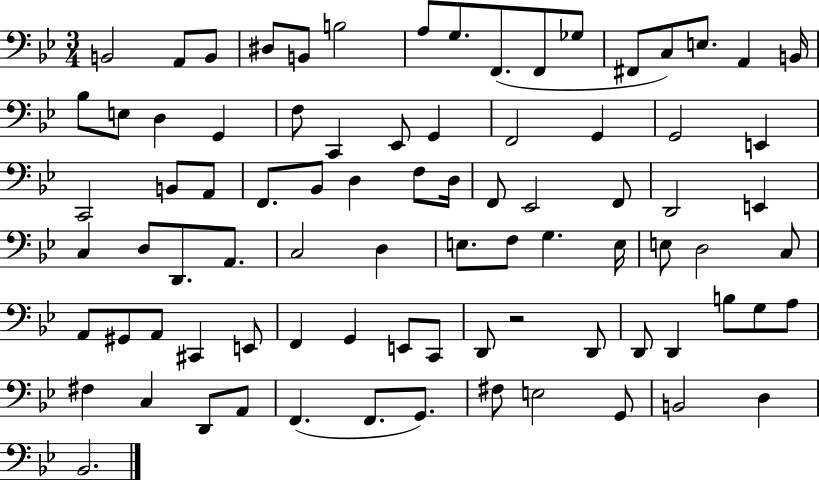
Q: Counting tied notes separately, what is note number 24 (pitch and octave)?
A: G2